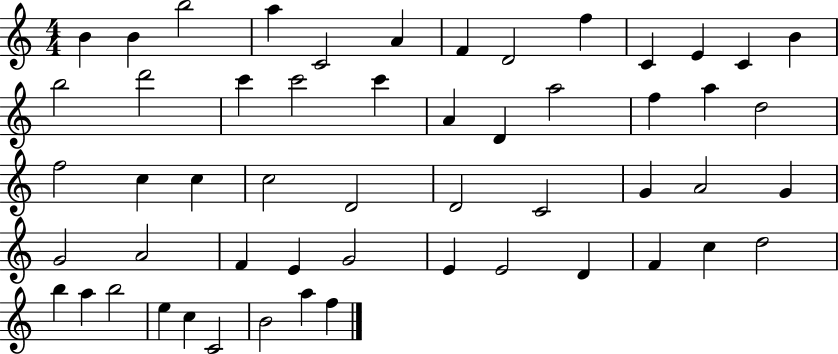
B4/q B4/q B5/h A5/q C4/h A4/q F4/q D4/h F5/q C4/q E4/q C4/q B4/q B5/h D6/h C6/q C6/h C6/q A4/q D4/q A5/h F5/q A5/q D5/h F5/h C5/q C5/q C5/h D4/h D4/h C4/h G4/q A4/h G4/q G4/h A4/h F4/q E4/q G4/h E4/q E4/h D4/q F4/q C5/q D5/h B5/q A5/q B5/h E5/q C5/q C4/h B4/h A5/q F5/q